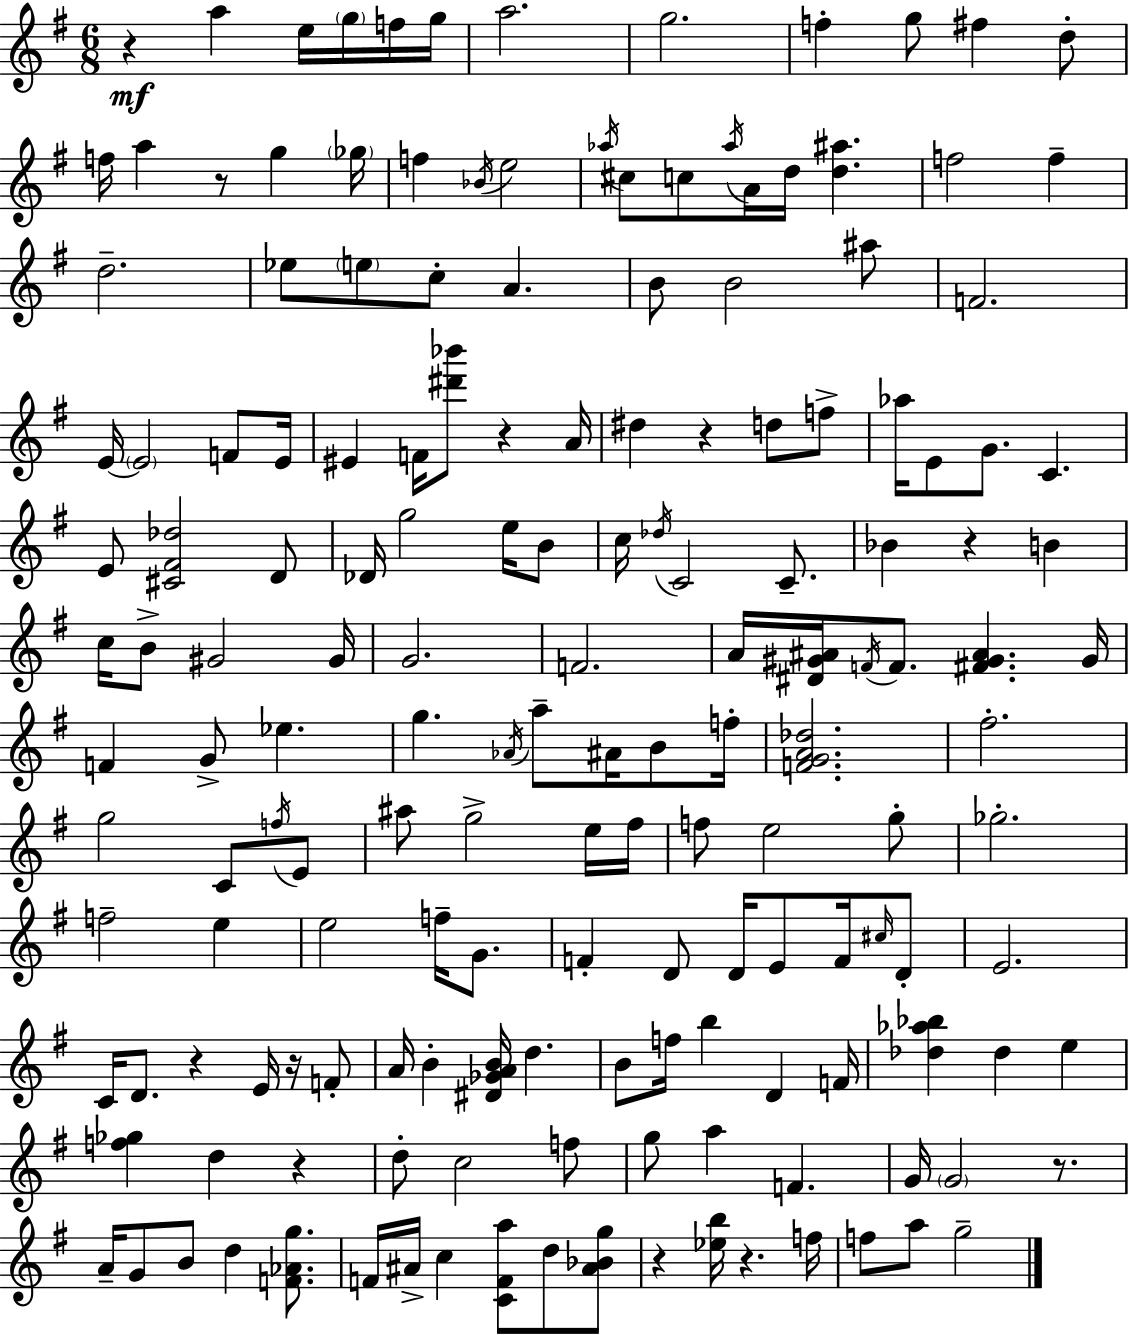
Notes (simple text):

R/q A5/q E5/s G5/s F5/s G5/s A5/h. G5/h. F5/q G5/e F#5/q D5/e F5/s A5/q R/e G5/q Gb5/s F5/q {Bb4/s} E5/h {Ab5/s} C#5/e C5/e {Ab5/s} A4/s D5/s [D5,A#5]/q. F5/h F5/q D5/h. Eb5/e E5/e C5/e A4/q. B4/e B4/h A#5/e F4/h. E4/s E4/h F4/e E4/s E#4/q F4/s [D#6,Bb6]/e R/q A4/s D#5/q R/q D5/e F5/e Ab5/s E4/e G4/e. C4/q. E4/e [C#4,F#4,Db5]/h D4/e Db4/s G5/h E5/s B4/e C5/s {Db5/s} C4/h C4/e. Bb4/q R/q B4/q C5/s B4/e G#4/h G#4/s G4/h. F4/h. A4/s [D#4,G#4,A#4]/s {F4/s} F4/e. [F#4,G#4,A#4]/q. G#4/s F4/q G4/e Eb5/q. G5/q. {Ab4/s} A5/e A#4/s B4/e F5/s [F4,G4,A4,Db5]/h. F#5/h. G5/h C4/e {F5/s} E4/e A#5/e G5/h E5/s F#5/s F5/e E5/h G5/e Gb5/h. F5/h E5/q E5/h F5/s G4/e. F4/q D4/e D4/s E4/e F4/s {C#5/s} D4/e E4/h. C4/s D4/e. R/q E4/s R/s F4/e A4/s B4/q [D#4,Gb4,A4,B4]/s D5/q. B4/e F5/s B5/q D4/q F4/s [Db5,Ab5,Bb5]/q Db5/q E5/q [F5,Gb5]/q D5/q R/q D5/e C5/h F5/e G5/e A5/q F4/q. G4/s G4/h R/e. A4/s G4/e B4/e D5/q [F4,Ab4,G5]/e. F4/s A#4/s C5/q [C4,F4,A5]/e D5/e [A#4,Bb4,G5]/e R/q [Eb5,B5]/s R/q. F5/s F5/e A5/e G5/h